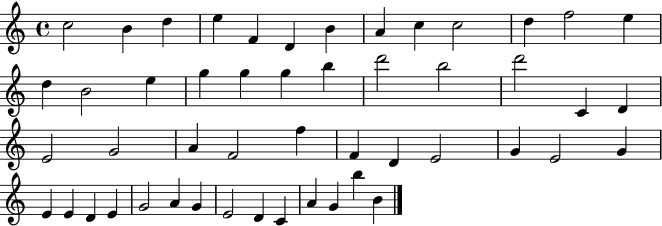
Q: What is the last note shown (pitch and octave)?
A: B4